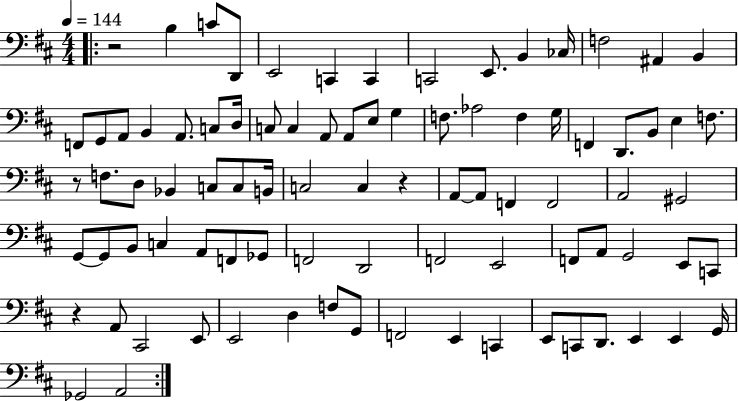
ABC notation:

X:1
T:
M:4/4
L:1/8
Q:1/4=144
K:D clef=bass
|: z4 B,2 =C D,, | E,,4 =C,,2 =C,,2 | =C,,4 E,,3/2 B,,2 _C,/2 | =F,4 ^A,,2 B,,2 |
=F,, G,, A,, B,,2 A,,3/2 =C, D,/2 | =C, =C,2 A,, A,, E, G,2 | =F,3/2 _A,4 =F,2 G,/2 | =F,,2 D,,3/2 B,, E,2 =F,3/2 |
z =F,3/2 D, _B,,2 =C, =C, =B,,/2 | =C,4 =C,2 z2 | A,,- A,, =F,,2 =F,,4 | A,,4 ^G,,4 |
G,,- G,, B,, =C,2 A,, =F,, _G,, | =F,,4 D,,4 | =F,,4 E,,4 | =F,, A,, G,,4 E,, =C,, |
z2 A,, C,,4 E,, | E,,4 D,2 =F, G,, | =F,,4 E,,2 =C,,2 | E,, =C,, D,,3/2 E,,2 E,,2 G,,/2 |
_G,,4 A,,4 :|